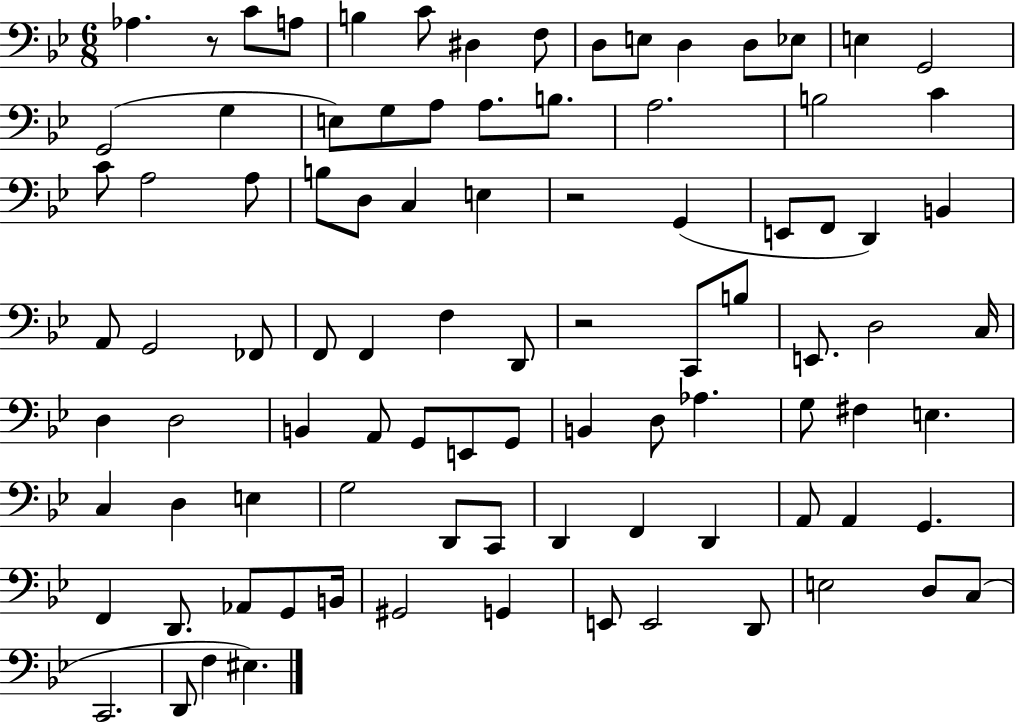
Ab3/q. R/e C4/e A3/e B3/q C4/e D#3/q F3/e D3/e E3/e D3/q D3/e Eb3/e E3/q G2/h G2/h G3/q E3/e G3/e A3/e A3/e. B3/e. A3/h. B3/h C4/q C4/e A3/h A3/e B3/e D3/e C3/q E3/q R/h G2/q E2/e F2/e D2/q B2/q A2/e G2/h Fb2/e F2/e F2/q F3/q D2/e R/h C2/e B3/e E2/e. D3/h C3/s D3/q D3/h B2/q A2/e G2/e E2/e G2/e B2/q D3/e Ab3/q. G3/e F#3/q E3/q. C3/q D3/q E3/q G3/h D2/e C2/e D2/q F2/q D2/q A2/e A2/q G2/q. F2/q D2/e. Ab2/e G2/e B2/s G#2/h G2/q E2/e E2/h D2/e E3/h D3/e C3/e C2/h. D2/e F3/q E#3/q.